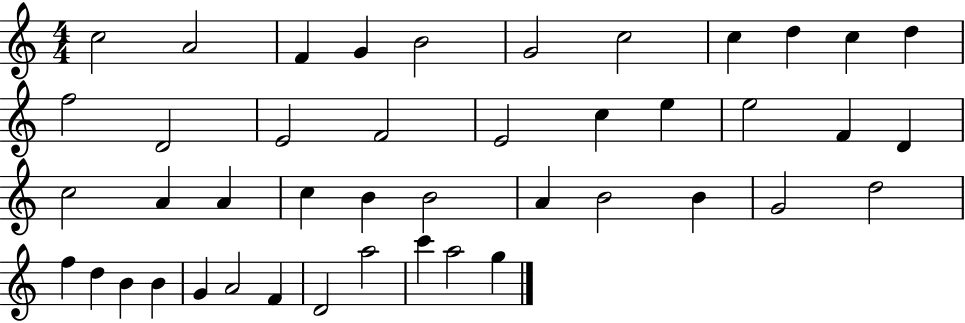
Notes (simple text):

C5/h A4/h F4/q G4/q B4/h G4/h C5/h C5/q D5/q C5/q D5/q F5/h D4/h E4/h F4/h E4/h C5/q E5/q E5/h F4/q D4/q C5/h A4/q A4/q C5/q B4/q B4/h A4/q B4/h B4/q G4/h D5/h F5/q D5/q B4/q B4/q G4/q A4/h F4/q D4/h A5/h C6/q A5/h G5/q